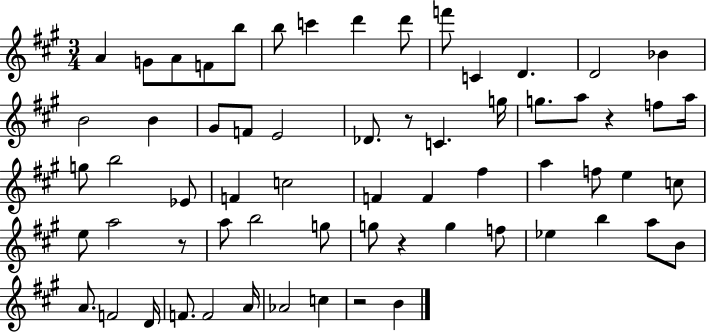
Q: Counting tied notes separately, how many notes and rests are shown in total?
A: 64